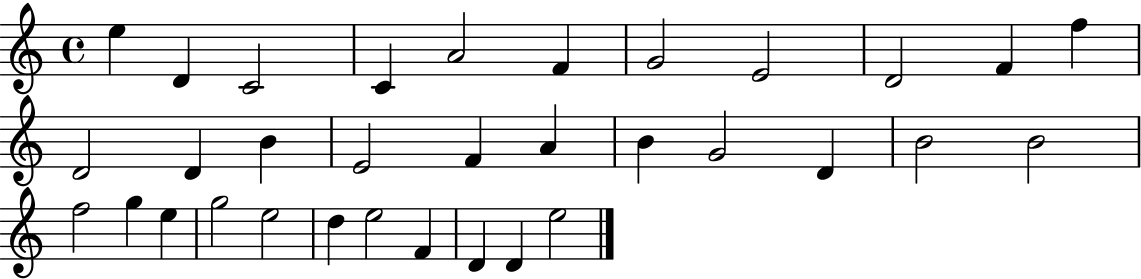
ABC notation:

X:1
T:
M:C
L:1/8
K:C
e2 D2 C4 | C2 A4 F2 | G4 E4 | D4 F2 f2 |
D4 D2 B2 | E4 F2 A2 | B2 G4 D2 | B4 B4 |
f4 g2 e2 | g4 e4 | d2 e4 F2 | D2 D2 e4 |]